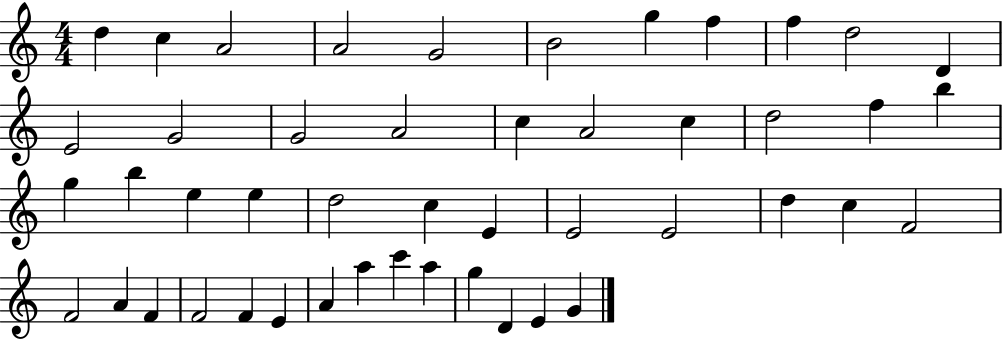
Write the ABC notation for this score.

X:1
T:
M:4/4
L:1/8
K:C
d2 c2 A4 | A4 G4 | B4 g2 f2 | f2 d4 D2 |
E4 G4 | G4 A4 | c2 A4 c2 | d4 f2 b2 |
g2 b2 e2 e2 | d4 c2 E2 | E4 E4 | d2 c2 F4 |
F4 A2 F2 | F4 F2 E2 | A2 a2 c'2 a2 | g2 D2 E2 G2 |]